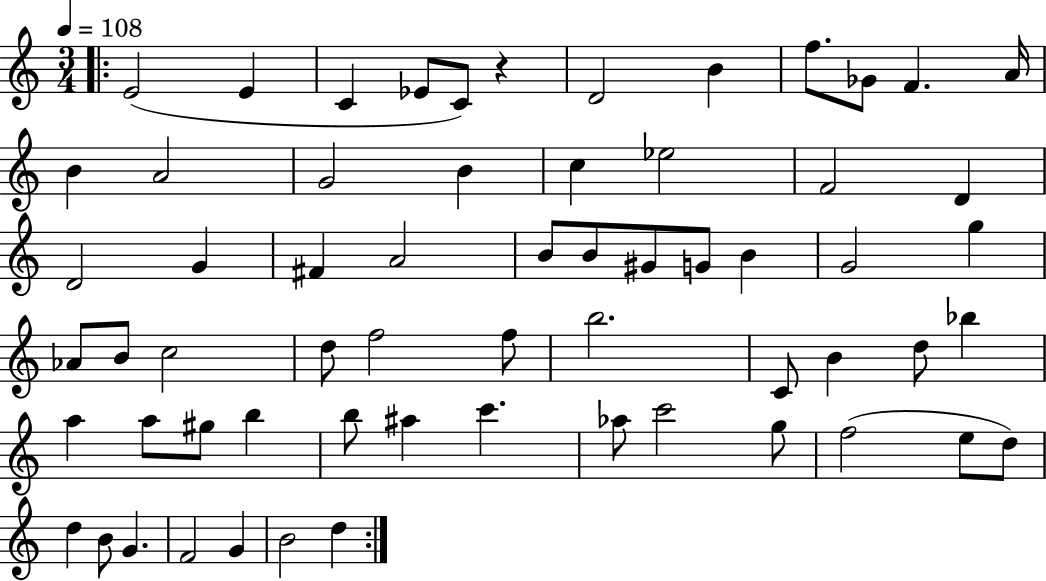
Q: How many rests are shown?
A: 1